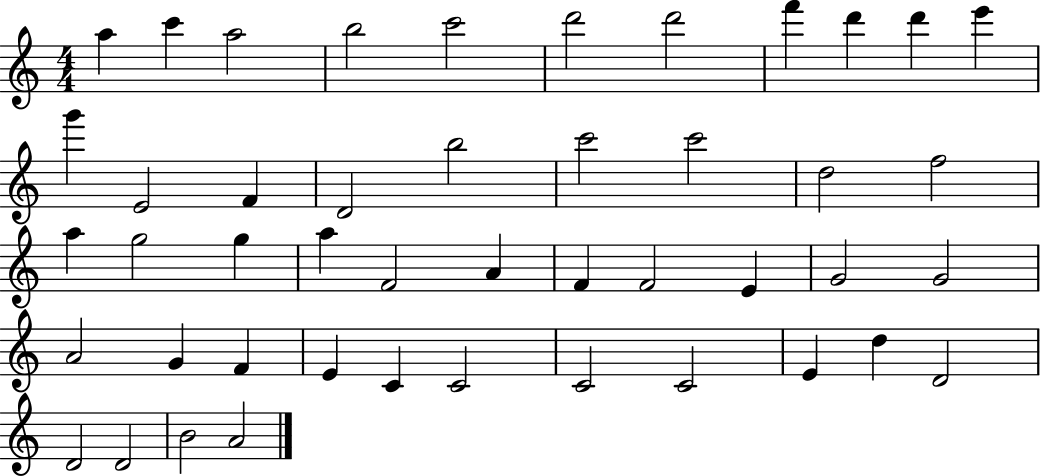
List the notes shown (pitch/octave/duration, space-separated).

A5/q C6/q A5/h B5/h C6/h D6/h D6/h F6/q D6/q D6/q E6/q G6/q E4/h F4/q D4/h B5/h C6/h C6/h D5/h F5/h A5/q G5/h G5/q A5/q F4/h A4/q F4/q F4/h E4/q G4/h G4/h A4/h G4/q F4/q E4/q C4/q C4/h C4/h C4/h E4/q D5/q D4/h D4/h D4/h B4/h A4/h